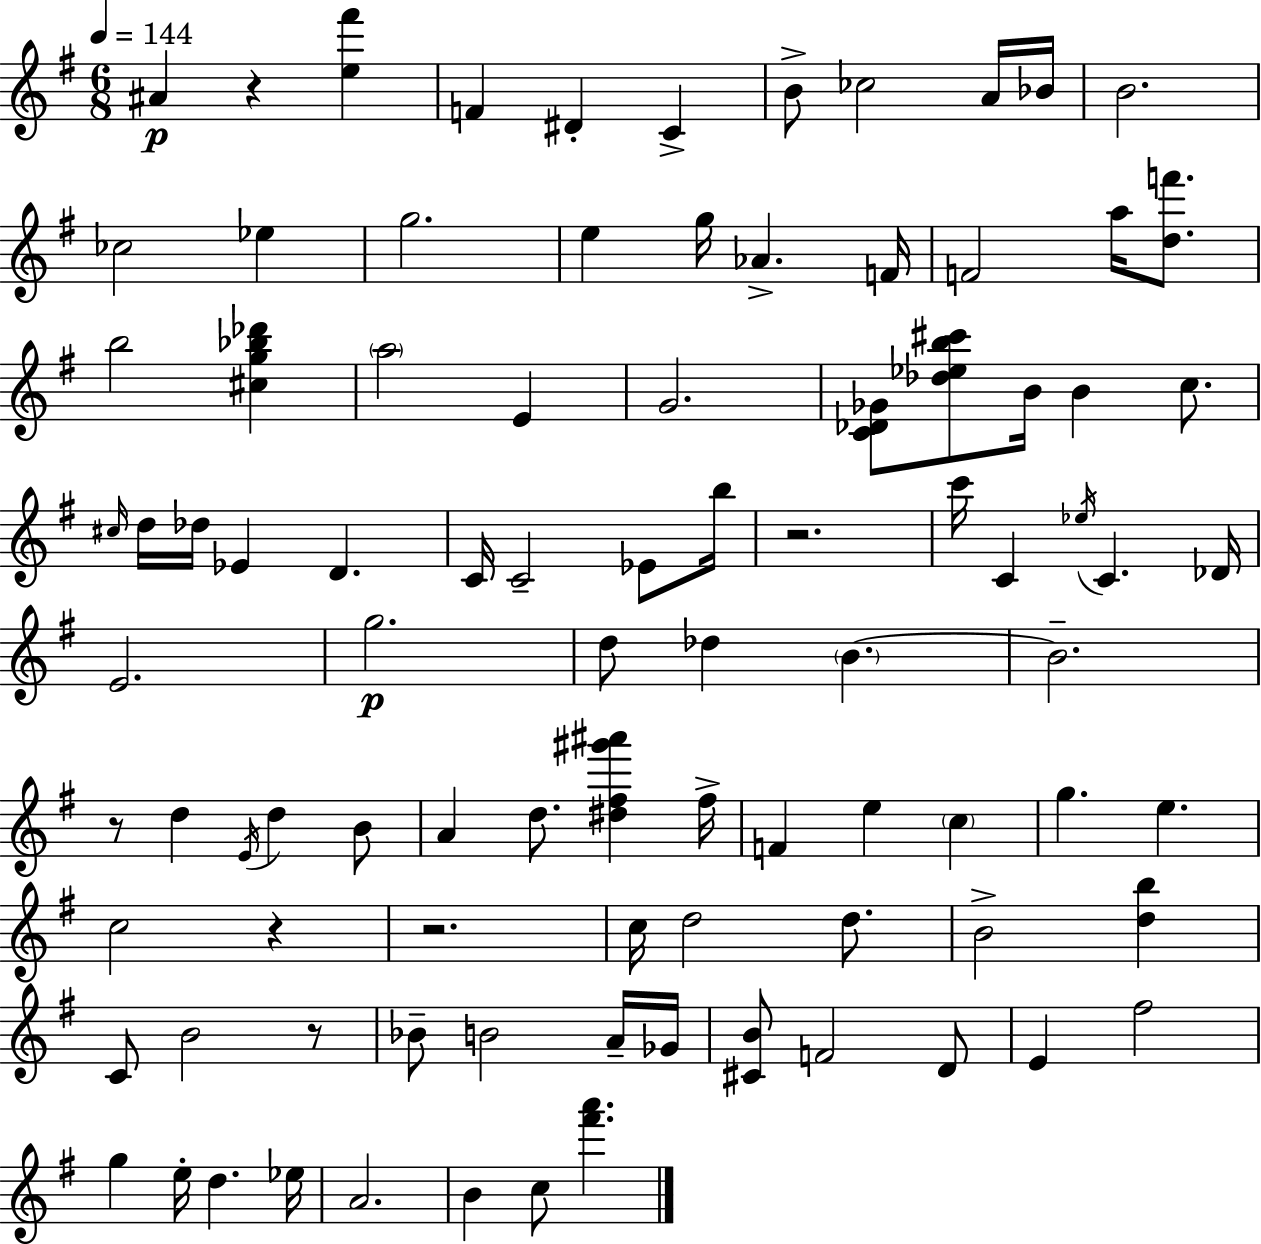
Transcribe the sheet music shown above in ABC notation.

X:1
T:
M:6/8
L:1/8
Q:1/4=144
K:Em
!p!^A2 z2 [ef']2 | =F2 .^D2 !accent!C2 | !accent!B _c4 A/2 _B/2 | B6 |
_c4 _e2 | g6 | e2 g/2 !accent!_A3 =F/2 | =F4 a/2 [d=f']3/2 |
b4 [^cg_b_d']2 | a4 E2 | G6 | [C_D_G] [_d_eb^c'] B/2 B2 =c3/2 |
{^c/2} d/2 _d/2 _E2 =D3 | C/2 !tenuto!C4 _E b/2 | z6 | c'/2 C2 {/_e/2} C3 _D/2 |
E6 | !p!g6 | d _d2 B3- | !tenuto!B6 |
z d2 {/E/2} d2 B | A2 d3/2 [^df^g'^a']2 !accent!f/2 | =F2 e2 c2 | g3 e3 |
c4 z2 | z6 | c/2 d4 d3/2 | !accent!B4 [db]2 |
C B4 z | !tenuto!_B =B4 !tenuto!A/2 _G/2 | [^CB] =F4 D | E2 f4 |
g2 .e/2 d3 _e/2 | A6 | B2 c [f'a']3 |]